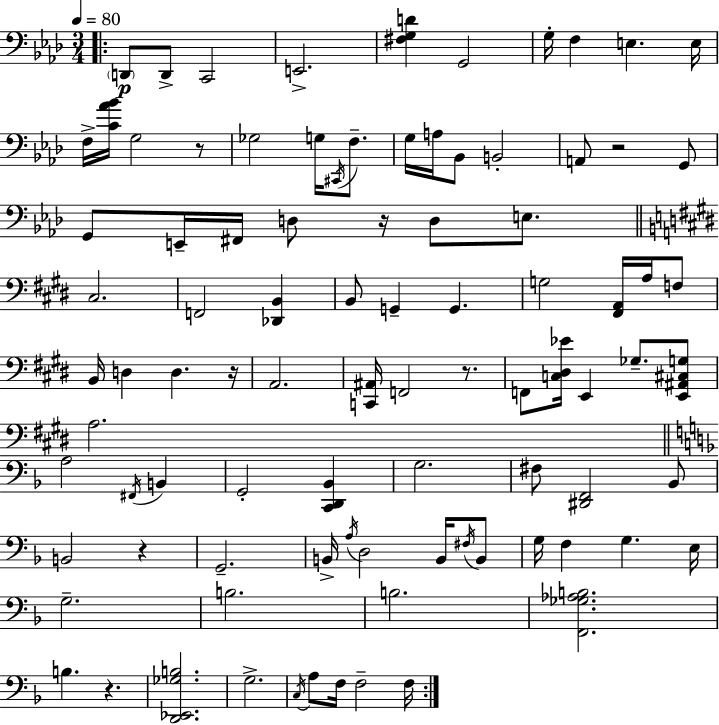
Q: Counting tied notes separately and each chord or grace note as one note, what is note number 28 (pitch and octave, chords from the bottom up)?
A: D3